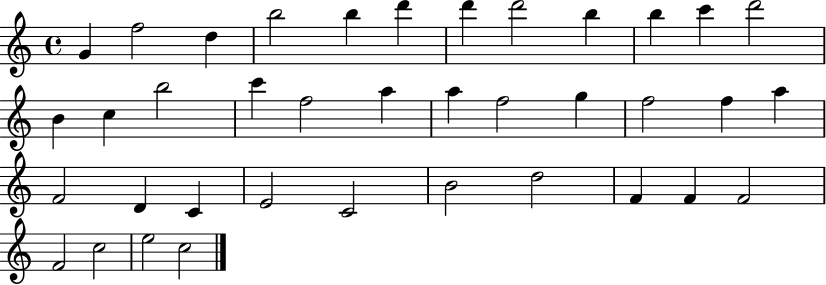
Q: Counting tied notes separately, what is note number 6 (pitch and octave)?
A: D6